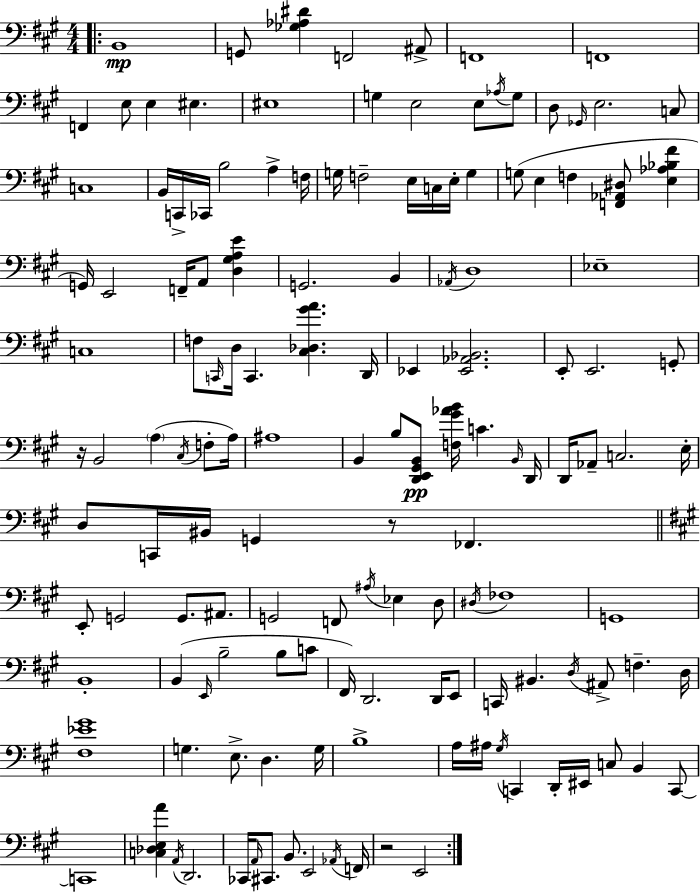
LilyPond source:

{
  \clef bass
  \numericTimeSignature
  \time 4/4
  \key a \major
  \repeat volta 2 { \bar ".|:" b,1\mp | g,8 <ges aes dis'>4 f,2 ais,8-> | f,1 | f,1 | \break f,4 e8 e4 eis4. | eis1 | g4 e2 e8 \acciaccatura { aes16 } g8 | d8 \grace { ges,16 } e2. c8 | \break c1 | b,16 c,16-> ces,16 b2 a4-> f16 | g16 f2-- e16 c16 e16-. g4 | g8( e4 f4 <f, aes, dis>8 <e aes bes fis'>4 | \break g,16) e,2 f,16-- a,8 <d gis a e'>4 | g,2. b,4 | \acciaccatura { aes,16 } d1 | ees1-- | \break c1 | f8 \grace { c,16 } d16 c,4. <cis des gis' a'>4. d,16 | ees,4 <ees, aes, bes,>2. | e,8-. e,2. g,8-. | \break r16 b,2 \parenthesize a4( \acciaccatura { cis16 } f8-. a16) | ais1 | b,4 b8 <d, e, gis, b,>8\pp <f gis' aes' b'>16 c'4. \grace { b,16 } d,16 | d,16 aes,8-- c2. e16-. | \break d8 c,16 bis,16 g,4 r8 fes,4. | \bar "||" \break \key a \major e,8-. g,2 g,8. ais,8. | g,2 f,8 \acciaccatura { ais16 } ees4 d8 | \acciaccatura { dis16 } fes1 | g,1 | \break b,1-. | b,4( \grace { e,16 } b2-- b8 c'8 | fis,16) d,2. d,16 e,8 | c,16 bis,4. \acciaccatura { d16 } ais,8-> f4.-- d16 | \break <fis ees' gis'>1 | g4. e8.-> d4. g16 | b1-> | a16 ais16 \acciaccatura { gis16 } c,4 d,16-. eis,16 c8 b,4 c,8~ | \break c,1 | <c des e a'>4 \acciaccatura { a,16 } d,2. | ces,16 \grace { a,16 } cis,8. b,8. e,2 \acciaccatura { aes,16 } f,16 | r2 e,2 | \break }
}